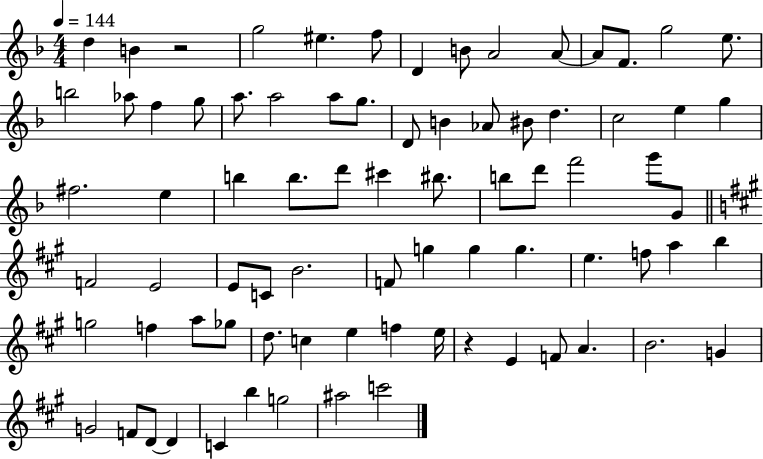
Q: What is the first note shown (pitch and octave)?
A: D5